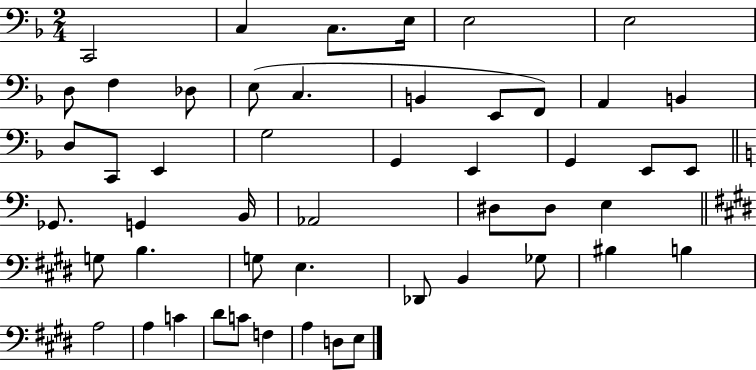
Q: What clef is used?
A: bass